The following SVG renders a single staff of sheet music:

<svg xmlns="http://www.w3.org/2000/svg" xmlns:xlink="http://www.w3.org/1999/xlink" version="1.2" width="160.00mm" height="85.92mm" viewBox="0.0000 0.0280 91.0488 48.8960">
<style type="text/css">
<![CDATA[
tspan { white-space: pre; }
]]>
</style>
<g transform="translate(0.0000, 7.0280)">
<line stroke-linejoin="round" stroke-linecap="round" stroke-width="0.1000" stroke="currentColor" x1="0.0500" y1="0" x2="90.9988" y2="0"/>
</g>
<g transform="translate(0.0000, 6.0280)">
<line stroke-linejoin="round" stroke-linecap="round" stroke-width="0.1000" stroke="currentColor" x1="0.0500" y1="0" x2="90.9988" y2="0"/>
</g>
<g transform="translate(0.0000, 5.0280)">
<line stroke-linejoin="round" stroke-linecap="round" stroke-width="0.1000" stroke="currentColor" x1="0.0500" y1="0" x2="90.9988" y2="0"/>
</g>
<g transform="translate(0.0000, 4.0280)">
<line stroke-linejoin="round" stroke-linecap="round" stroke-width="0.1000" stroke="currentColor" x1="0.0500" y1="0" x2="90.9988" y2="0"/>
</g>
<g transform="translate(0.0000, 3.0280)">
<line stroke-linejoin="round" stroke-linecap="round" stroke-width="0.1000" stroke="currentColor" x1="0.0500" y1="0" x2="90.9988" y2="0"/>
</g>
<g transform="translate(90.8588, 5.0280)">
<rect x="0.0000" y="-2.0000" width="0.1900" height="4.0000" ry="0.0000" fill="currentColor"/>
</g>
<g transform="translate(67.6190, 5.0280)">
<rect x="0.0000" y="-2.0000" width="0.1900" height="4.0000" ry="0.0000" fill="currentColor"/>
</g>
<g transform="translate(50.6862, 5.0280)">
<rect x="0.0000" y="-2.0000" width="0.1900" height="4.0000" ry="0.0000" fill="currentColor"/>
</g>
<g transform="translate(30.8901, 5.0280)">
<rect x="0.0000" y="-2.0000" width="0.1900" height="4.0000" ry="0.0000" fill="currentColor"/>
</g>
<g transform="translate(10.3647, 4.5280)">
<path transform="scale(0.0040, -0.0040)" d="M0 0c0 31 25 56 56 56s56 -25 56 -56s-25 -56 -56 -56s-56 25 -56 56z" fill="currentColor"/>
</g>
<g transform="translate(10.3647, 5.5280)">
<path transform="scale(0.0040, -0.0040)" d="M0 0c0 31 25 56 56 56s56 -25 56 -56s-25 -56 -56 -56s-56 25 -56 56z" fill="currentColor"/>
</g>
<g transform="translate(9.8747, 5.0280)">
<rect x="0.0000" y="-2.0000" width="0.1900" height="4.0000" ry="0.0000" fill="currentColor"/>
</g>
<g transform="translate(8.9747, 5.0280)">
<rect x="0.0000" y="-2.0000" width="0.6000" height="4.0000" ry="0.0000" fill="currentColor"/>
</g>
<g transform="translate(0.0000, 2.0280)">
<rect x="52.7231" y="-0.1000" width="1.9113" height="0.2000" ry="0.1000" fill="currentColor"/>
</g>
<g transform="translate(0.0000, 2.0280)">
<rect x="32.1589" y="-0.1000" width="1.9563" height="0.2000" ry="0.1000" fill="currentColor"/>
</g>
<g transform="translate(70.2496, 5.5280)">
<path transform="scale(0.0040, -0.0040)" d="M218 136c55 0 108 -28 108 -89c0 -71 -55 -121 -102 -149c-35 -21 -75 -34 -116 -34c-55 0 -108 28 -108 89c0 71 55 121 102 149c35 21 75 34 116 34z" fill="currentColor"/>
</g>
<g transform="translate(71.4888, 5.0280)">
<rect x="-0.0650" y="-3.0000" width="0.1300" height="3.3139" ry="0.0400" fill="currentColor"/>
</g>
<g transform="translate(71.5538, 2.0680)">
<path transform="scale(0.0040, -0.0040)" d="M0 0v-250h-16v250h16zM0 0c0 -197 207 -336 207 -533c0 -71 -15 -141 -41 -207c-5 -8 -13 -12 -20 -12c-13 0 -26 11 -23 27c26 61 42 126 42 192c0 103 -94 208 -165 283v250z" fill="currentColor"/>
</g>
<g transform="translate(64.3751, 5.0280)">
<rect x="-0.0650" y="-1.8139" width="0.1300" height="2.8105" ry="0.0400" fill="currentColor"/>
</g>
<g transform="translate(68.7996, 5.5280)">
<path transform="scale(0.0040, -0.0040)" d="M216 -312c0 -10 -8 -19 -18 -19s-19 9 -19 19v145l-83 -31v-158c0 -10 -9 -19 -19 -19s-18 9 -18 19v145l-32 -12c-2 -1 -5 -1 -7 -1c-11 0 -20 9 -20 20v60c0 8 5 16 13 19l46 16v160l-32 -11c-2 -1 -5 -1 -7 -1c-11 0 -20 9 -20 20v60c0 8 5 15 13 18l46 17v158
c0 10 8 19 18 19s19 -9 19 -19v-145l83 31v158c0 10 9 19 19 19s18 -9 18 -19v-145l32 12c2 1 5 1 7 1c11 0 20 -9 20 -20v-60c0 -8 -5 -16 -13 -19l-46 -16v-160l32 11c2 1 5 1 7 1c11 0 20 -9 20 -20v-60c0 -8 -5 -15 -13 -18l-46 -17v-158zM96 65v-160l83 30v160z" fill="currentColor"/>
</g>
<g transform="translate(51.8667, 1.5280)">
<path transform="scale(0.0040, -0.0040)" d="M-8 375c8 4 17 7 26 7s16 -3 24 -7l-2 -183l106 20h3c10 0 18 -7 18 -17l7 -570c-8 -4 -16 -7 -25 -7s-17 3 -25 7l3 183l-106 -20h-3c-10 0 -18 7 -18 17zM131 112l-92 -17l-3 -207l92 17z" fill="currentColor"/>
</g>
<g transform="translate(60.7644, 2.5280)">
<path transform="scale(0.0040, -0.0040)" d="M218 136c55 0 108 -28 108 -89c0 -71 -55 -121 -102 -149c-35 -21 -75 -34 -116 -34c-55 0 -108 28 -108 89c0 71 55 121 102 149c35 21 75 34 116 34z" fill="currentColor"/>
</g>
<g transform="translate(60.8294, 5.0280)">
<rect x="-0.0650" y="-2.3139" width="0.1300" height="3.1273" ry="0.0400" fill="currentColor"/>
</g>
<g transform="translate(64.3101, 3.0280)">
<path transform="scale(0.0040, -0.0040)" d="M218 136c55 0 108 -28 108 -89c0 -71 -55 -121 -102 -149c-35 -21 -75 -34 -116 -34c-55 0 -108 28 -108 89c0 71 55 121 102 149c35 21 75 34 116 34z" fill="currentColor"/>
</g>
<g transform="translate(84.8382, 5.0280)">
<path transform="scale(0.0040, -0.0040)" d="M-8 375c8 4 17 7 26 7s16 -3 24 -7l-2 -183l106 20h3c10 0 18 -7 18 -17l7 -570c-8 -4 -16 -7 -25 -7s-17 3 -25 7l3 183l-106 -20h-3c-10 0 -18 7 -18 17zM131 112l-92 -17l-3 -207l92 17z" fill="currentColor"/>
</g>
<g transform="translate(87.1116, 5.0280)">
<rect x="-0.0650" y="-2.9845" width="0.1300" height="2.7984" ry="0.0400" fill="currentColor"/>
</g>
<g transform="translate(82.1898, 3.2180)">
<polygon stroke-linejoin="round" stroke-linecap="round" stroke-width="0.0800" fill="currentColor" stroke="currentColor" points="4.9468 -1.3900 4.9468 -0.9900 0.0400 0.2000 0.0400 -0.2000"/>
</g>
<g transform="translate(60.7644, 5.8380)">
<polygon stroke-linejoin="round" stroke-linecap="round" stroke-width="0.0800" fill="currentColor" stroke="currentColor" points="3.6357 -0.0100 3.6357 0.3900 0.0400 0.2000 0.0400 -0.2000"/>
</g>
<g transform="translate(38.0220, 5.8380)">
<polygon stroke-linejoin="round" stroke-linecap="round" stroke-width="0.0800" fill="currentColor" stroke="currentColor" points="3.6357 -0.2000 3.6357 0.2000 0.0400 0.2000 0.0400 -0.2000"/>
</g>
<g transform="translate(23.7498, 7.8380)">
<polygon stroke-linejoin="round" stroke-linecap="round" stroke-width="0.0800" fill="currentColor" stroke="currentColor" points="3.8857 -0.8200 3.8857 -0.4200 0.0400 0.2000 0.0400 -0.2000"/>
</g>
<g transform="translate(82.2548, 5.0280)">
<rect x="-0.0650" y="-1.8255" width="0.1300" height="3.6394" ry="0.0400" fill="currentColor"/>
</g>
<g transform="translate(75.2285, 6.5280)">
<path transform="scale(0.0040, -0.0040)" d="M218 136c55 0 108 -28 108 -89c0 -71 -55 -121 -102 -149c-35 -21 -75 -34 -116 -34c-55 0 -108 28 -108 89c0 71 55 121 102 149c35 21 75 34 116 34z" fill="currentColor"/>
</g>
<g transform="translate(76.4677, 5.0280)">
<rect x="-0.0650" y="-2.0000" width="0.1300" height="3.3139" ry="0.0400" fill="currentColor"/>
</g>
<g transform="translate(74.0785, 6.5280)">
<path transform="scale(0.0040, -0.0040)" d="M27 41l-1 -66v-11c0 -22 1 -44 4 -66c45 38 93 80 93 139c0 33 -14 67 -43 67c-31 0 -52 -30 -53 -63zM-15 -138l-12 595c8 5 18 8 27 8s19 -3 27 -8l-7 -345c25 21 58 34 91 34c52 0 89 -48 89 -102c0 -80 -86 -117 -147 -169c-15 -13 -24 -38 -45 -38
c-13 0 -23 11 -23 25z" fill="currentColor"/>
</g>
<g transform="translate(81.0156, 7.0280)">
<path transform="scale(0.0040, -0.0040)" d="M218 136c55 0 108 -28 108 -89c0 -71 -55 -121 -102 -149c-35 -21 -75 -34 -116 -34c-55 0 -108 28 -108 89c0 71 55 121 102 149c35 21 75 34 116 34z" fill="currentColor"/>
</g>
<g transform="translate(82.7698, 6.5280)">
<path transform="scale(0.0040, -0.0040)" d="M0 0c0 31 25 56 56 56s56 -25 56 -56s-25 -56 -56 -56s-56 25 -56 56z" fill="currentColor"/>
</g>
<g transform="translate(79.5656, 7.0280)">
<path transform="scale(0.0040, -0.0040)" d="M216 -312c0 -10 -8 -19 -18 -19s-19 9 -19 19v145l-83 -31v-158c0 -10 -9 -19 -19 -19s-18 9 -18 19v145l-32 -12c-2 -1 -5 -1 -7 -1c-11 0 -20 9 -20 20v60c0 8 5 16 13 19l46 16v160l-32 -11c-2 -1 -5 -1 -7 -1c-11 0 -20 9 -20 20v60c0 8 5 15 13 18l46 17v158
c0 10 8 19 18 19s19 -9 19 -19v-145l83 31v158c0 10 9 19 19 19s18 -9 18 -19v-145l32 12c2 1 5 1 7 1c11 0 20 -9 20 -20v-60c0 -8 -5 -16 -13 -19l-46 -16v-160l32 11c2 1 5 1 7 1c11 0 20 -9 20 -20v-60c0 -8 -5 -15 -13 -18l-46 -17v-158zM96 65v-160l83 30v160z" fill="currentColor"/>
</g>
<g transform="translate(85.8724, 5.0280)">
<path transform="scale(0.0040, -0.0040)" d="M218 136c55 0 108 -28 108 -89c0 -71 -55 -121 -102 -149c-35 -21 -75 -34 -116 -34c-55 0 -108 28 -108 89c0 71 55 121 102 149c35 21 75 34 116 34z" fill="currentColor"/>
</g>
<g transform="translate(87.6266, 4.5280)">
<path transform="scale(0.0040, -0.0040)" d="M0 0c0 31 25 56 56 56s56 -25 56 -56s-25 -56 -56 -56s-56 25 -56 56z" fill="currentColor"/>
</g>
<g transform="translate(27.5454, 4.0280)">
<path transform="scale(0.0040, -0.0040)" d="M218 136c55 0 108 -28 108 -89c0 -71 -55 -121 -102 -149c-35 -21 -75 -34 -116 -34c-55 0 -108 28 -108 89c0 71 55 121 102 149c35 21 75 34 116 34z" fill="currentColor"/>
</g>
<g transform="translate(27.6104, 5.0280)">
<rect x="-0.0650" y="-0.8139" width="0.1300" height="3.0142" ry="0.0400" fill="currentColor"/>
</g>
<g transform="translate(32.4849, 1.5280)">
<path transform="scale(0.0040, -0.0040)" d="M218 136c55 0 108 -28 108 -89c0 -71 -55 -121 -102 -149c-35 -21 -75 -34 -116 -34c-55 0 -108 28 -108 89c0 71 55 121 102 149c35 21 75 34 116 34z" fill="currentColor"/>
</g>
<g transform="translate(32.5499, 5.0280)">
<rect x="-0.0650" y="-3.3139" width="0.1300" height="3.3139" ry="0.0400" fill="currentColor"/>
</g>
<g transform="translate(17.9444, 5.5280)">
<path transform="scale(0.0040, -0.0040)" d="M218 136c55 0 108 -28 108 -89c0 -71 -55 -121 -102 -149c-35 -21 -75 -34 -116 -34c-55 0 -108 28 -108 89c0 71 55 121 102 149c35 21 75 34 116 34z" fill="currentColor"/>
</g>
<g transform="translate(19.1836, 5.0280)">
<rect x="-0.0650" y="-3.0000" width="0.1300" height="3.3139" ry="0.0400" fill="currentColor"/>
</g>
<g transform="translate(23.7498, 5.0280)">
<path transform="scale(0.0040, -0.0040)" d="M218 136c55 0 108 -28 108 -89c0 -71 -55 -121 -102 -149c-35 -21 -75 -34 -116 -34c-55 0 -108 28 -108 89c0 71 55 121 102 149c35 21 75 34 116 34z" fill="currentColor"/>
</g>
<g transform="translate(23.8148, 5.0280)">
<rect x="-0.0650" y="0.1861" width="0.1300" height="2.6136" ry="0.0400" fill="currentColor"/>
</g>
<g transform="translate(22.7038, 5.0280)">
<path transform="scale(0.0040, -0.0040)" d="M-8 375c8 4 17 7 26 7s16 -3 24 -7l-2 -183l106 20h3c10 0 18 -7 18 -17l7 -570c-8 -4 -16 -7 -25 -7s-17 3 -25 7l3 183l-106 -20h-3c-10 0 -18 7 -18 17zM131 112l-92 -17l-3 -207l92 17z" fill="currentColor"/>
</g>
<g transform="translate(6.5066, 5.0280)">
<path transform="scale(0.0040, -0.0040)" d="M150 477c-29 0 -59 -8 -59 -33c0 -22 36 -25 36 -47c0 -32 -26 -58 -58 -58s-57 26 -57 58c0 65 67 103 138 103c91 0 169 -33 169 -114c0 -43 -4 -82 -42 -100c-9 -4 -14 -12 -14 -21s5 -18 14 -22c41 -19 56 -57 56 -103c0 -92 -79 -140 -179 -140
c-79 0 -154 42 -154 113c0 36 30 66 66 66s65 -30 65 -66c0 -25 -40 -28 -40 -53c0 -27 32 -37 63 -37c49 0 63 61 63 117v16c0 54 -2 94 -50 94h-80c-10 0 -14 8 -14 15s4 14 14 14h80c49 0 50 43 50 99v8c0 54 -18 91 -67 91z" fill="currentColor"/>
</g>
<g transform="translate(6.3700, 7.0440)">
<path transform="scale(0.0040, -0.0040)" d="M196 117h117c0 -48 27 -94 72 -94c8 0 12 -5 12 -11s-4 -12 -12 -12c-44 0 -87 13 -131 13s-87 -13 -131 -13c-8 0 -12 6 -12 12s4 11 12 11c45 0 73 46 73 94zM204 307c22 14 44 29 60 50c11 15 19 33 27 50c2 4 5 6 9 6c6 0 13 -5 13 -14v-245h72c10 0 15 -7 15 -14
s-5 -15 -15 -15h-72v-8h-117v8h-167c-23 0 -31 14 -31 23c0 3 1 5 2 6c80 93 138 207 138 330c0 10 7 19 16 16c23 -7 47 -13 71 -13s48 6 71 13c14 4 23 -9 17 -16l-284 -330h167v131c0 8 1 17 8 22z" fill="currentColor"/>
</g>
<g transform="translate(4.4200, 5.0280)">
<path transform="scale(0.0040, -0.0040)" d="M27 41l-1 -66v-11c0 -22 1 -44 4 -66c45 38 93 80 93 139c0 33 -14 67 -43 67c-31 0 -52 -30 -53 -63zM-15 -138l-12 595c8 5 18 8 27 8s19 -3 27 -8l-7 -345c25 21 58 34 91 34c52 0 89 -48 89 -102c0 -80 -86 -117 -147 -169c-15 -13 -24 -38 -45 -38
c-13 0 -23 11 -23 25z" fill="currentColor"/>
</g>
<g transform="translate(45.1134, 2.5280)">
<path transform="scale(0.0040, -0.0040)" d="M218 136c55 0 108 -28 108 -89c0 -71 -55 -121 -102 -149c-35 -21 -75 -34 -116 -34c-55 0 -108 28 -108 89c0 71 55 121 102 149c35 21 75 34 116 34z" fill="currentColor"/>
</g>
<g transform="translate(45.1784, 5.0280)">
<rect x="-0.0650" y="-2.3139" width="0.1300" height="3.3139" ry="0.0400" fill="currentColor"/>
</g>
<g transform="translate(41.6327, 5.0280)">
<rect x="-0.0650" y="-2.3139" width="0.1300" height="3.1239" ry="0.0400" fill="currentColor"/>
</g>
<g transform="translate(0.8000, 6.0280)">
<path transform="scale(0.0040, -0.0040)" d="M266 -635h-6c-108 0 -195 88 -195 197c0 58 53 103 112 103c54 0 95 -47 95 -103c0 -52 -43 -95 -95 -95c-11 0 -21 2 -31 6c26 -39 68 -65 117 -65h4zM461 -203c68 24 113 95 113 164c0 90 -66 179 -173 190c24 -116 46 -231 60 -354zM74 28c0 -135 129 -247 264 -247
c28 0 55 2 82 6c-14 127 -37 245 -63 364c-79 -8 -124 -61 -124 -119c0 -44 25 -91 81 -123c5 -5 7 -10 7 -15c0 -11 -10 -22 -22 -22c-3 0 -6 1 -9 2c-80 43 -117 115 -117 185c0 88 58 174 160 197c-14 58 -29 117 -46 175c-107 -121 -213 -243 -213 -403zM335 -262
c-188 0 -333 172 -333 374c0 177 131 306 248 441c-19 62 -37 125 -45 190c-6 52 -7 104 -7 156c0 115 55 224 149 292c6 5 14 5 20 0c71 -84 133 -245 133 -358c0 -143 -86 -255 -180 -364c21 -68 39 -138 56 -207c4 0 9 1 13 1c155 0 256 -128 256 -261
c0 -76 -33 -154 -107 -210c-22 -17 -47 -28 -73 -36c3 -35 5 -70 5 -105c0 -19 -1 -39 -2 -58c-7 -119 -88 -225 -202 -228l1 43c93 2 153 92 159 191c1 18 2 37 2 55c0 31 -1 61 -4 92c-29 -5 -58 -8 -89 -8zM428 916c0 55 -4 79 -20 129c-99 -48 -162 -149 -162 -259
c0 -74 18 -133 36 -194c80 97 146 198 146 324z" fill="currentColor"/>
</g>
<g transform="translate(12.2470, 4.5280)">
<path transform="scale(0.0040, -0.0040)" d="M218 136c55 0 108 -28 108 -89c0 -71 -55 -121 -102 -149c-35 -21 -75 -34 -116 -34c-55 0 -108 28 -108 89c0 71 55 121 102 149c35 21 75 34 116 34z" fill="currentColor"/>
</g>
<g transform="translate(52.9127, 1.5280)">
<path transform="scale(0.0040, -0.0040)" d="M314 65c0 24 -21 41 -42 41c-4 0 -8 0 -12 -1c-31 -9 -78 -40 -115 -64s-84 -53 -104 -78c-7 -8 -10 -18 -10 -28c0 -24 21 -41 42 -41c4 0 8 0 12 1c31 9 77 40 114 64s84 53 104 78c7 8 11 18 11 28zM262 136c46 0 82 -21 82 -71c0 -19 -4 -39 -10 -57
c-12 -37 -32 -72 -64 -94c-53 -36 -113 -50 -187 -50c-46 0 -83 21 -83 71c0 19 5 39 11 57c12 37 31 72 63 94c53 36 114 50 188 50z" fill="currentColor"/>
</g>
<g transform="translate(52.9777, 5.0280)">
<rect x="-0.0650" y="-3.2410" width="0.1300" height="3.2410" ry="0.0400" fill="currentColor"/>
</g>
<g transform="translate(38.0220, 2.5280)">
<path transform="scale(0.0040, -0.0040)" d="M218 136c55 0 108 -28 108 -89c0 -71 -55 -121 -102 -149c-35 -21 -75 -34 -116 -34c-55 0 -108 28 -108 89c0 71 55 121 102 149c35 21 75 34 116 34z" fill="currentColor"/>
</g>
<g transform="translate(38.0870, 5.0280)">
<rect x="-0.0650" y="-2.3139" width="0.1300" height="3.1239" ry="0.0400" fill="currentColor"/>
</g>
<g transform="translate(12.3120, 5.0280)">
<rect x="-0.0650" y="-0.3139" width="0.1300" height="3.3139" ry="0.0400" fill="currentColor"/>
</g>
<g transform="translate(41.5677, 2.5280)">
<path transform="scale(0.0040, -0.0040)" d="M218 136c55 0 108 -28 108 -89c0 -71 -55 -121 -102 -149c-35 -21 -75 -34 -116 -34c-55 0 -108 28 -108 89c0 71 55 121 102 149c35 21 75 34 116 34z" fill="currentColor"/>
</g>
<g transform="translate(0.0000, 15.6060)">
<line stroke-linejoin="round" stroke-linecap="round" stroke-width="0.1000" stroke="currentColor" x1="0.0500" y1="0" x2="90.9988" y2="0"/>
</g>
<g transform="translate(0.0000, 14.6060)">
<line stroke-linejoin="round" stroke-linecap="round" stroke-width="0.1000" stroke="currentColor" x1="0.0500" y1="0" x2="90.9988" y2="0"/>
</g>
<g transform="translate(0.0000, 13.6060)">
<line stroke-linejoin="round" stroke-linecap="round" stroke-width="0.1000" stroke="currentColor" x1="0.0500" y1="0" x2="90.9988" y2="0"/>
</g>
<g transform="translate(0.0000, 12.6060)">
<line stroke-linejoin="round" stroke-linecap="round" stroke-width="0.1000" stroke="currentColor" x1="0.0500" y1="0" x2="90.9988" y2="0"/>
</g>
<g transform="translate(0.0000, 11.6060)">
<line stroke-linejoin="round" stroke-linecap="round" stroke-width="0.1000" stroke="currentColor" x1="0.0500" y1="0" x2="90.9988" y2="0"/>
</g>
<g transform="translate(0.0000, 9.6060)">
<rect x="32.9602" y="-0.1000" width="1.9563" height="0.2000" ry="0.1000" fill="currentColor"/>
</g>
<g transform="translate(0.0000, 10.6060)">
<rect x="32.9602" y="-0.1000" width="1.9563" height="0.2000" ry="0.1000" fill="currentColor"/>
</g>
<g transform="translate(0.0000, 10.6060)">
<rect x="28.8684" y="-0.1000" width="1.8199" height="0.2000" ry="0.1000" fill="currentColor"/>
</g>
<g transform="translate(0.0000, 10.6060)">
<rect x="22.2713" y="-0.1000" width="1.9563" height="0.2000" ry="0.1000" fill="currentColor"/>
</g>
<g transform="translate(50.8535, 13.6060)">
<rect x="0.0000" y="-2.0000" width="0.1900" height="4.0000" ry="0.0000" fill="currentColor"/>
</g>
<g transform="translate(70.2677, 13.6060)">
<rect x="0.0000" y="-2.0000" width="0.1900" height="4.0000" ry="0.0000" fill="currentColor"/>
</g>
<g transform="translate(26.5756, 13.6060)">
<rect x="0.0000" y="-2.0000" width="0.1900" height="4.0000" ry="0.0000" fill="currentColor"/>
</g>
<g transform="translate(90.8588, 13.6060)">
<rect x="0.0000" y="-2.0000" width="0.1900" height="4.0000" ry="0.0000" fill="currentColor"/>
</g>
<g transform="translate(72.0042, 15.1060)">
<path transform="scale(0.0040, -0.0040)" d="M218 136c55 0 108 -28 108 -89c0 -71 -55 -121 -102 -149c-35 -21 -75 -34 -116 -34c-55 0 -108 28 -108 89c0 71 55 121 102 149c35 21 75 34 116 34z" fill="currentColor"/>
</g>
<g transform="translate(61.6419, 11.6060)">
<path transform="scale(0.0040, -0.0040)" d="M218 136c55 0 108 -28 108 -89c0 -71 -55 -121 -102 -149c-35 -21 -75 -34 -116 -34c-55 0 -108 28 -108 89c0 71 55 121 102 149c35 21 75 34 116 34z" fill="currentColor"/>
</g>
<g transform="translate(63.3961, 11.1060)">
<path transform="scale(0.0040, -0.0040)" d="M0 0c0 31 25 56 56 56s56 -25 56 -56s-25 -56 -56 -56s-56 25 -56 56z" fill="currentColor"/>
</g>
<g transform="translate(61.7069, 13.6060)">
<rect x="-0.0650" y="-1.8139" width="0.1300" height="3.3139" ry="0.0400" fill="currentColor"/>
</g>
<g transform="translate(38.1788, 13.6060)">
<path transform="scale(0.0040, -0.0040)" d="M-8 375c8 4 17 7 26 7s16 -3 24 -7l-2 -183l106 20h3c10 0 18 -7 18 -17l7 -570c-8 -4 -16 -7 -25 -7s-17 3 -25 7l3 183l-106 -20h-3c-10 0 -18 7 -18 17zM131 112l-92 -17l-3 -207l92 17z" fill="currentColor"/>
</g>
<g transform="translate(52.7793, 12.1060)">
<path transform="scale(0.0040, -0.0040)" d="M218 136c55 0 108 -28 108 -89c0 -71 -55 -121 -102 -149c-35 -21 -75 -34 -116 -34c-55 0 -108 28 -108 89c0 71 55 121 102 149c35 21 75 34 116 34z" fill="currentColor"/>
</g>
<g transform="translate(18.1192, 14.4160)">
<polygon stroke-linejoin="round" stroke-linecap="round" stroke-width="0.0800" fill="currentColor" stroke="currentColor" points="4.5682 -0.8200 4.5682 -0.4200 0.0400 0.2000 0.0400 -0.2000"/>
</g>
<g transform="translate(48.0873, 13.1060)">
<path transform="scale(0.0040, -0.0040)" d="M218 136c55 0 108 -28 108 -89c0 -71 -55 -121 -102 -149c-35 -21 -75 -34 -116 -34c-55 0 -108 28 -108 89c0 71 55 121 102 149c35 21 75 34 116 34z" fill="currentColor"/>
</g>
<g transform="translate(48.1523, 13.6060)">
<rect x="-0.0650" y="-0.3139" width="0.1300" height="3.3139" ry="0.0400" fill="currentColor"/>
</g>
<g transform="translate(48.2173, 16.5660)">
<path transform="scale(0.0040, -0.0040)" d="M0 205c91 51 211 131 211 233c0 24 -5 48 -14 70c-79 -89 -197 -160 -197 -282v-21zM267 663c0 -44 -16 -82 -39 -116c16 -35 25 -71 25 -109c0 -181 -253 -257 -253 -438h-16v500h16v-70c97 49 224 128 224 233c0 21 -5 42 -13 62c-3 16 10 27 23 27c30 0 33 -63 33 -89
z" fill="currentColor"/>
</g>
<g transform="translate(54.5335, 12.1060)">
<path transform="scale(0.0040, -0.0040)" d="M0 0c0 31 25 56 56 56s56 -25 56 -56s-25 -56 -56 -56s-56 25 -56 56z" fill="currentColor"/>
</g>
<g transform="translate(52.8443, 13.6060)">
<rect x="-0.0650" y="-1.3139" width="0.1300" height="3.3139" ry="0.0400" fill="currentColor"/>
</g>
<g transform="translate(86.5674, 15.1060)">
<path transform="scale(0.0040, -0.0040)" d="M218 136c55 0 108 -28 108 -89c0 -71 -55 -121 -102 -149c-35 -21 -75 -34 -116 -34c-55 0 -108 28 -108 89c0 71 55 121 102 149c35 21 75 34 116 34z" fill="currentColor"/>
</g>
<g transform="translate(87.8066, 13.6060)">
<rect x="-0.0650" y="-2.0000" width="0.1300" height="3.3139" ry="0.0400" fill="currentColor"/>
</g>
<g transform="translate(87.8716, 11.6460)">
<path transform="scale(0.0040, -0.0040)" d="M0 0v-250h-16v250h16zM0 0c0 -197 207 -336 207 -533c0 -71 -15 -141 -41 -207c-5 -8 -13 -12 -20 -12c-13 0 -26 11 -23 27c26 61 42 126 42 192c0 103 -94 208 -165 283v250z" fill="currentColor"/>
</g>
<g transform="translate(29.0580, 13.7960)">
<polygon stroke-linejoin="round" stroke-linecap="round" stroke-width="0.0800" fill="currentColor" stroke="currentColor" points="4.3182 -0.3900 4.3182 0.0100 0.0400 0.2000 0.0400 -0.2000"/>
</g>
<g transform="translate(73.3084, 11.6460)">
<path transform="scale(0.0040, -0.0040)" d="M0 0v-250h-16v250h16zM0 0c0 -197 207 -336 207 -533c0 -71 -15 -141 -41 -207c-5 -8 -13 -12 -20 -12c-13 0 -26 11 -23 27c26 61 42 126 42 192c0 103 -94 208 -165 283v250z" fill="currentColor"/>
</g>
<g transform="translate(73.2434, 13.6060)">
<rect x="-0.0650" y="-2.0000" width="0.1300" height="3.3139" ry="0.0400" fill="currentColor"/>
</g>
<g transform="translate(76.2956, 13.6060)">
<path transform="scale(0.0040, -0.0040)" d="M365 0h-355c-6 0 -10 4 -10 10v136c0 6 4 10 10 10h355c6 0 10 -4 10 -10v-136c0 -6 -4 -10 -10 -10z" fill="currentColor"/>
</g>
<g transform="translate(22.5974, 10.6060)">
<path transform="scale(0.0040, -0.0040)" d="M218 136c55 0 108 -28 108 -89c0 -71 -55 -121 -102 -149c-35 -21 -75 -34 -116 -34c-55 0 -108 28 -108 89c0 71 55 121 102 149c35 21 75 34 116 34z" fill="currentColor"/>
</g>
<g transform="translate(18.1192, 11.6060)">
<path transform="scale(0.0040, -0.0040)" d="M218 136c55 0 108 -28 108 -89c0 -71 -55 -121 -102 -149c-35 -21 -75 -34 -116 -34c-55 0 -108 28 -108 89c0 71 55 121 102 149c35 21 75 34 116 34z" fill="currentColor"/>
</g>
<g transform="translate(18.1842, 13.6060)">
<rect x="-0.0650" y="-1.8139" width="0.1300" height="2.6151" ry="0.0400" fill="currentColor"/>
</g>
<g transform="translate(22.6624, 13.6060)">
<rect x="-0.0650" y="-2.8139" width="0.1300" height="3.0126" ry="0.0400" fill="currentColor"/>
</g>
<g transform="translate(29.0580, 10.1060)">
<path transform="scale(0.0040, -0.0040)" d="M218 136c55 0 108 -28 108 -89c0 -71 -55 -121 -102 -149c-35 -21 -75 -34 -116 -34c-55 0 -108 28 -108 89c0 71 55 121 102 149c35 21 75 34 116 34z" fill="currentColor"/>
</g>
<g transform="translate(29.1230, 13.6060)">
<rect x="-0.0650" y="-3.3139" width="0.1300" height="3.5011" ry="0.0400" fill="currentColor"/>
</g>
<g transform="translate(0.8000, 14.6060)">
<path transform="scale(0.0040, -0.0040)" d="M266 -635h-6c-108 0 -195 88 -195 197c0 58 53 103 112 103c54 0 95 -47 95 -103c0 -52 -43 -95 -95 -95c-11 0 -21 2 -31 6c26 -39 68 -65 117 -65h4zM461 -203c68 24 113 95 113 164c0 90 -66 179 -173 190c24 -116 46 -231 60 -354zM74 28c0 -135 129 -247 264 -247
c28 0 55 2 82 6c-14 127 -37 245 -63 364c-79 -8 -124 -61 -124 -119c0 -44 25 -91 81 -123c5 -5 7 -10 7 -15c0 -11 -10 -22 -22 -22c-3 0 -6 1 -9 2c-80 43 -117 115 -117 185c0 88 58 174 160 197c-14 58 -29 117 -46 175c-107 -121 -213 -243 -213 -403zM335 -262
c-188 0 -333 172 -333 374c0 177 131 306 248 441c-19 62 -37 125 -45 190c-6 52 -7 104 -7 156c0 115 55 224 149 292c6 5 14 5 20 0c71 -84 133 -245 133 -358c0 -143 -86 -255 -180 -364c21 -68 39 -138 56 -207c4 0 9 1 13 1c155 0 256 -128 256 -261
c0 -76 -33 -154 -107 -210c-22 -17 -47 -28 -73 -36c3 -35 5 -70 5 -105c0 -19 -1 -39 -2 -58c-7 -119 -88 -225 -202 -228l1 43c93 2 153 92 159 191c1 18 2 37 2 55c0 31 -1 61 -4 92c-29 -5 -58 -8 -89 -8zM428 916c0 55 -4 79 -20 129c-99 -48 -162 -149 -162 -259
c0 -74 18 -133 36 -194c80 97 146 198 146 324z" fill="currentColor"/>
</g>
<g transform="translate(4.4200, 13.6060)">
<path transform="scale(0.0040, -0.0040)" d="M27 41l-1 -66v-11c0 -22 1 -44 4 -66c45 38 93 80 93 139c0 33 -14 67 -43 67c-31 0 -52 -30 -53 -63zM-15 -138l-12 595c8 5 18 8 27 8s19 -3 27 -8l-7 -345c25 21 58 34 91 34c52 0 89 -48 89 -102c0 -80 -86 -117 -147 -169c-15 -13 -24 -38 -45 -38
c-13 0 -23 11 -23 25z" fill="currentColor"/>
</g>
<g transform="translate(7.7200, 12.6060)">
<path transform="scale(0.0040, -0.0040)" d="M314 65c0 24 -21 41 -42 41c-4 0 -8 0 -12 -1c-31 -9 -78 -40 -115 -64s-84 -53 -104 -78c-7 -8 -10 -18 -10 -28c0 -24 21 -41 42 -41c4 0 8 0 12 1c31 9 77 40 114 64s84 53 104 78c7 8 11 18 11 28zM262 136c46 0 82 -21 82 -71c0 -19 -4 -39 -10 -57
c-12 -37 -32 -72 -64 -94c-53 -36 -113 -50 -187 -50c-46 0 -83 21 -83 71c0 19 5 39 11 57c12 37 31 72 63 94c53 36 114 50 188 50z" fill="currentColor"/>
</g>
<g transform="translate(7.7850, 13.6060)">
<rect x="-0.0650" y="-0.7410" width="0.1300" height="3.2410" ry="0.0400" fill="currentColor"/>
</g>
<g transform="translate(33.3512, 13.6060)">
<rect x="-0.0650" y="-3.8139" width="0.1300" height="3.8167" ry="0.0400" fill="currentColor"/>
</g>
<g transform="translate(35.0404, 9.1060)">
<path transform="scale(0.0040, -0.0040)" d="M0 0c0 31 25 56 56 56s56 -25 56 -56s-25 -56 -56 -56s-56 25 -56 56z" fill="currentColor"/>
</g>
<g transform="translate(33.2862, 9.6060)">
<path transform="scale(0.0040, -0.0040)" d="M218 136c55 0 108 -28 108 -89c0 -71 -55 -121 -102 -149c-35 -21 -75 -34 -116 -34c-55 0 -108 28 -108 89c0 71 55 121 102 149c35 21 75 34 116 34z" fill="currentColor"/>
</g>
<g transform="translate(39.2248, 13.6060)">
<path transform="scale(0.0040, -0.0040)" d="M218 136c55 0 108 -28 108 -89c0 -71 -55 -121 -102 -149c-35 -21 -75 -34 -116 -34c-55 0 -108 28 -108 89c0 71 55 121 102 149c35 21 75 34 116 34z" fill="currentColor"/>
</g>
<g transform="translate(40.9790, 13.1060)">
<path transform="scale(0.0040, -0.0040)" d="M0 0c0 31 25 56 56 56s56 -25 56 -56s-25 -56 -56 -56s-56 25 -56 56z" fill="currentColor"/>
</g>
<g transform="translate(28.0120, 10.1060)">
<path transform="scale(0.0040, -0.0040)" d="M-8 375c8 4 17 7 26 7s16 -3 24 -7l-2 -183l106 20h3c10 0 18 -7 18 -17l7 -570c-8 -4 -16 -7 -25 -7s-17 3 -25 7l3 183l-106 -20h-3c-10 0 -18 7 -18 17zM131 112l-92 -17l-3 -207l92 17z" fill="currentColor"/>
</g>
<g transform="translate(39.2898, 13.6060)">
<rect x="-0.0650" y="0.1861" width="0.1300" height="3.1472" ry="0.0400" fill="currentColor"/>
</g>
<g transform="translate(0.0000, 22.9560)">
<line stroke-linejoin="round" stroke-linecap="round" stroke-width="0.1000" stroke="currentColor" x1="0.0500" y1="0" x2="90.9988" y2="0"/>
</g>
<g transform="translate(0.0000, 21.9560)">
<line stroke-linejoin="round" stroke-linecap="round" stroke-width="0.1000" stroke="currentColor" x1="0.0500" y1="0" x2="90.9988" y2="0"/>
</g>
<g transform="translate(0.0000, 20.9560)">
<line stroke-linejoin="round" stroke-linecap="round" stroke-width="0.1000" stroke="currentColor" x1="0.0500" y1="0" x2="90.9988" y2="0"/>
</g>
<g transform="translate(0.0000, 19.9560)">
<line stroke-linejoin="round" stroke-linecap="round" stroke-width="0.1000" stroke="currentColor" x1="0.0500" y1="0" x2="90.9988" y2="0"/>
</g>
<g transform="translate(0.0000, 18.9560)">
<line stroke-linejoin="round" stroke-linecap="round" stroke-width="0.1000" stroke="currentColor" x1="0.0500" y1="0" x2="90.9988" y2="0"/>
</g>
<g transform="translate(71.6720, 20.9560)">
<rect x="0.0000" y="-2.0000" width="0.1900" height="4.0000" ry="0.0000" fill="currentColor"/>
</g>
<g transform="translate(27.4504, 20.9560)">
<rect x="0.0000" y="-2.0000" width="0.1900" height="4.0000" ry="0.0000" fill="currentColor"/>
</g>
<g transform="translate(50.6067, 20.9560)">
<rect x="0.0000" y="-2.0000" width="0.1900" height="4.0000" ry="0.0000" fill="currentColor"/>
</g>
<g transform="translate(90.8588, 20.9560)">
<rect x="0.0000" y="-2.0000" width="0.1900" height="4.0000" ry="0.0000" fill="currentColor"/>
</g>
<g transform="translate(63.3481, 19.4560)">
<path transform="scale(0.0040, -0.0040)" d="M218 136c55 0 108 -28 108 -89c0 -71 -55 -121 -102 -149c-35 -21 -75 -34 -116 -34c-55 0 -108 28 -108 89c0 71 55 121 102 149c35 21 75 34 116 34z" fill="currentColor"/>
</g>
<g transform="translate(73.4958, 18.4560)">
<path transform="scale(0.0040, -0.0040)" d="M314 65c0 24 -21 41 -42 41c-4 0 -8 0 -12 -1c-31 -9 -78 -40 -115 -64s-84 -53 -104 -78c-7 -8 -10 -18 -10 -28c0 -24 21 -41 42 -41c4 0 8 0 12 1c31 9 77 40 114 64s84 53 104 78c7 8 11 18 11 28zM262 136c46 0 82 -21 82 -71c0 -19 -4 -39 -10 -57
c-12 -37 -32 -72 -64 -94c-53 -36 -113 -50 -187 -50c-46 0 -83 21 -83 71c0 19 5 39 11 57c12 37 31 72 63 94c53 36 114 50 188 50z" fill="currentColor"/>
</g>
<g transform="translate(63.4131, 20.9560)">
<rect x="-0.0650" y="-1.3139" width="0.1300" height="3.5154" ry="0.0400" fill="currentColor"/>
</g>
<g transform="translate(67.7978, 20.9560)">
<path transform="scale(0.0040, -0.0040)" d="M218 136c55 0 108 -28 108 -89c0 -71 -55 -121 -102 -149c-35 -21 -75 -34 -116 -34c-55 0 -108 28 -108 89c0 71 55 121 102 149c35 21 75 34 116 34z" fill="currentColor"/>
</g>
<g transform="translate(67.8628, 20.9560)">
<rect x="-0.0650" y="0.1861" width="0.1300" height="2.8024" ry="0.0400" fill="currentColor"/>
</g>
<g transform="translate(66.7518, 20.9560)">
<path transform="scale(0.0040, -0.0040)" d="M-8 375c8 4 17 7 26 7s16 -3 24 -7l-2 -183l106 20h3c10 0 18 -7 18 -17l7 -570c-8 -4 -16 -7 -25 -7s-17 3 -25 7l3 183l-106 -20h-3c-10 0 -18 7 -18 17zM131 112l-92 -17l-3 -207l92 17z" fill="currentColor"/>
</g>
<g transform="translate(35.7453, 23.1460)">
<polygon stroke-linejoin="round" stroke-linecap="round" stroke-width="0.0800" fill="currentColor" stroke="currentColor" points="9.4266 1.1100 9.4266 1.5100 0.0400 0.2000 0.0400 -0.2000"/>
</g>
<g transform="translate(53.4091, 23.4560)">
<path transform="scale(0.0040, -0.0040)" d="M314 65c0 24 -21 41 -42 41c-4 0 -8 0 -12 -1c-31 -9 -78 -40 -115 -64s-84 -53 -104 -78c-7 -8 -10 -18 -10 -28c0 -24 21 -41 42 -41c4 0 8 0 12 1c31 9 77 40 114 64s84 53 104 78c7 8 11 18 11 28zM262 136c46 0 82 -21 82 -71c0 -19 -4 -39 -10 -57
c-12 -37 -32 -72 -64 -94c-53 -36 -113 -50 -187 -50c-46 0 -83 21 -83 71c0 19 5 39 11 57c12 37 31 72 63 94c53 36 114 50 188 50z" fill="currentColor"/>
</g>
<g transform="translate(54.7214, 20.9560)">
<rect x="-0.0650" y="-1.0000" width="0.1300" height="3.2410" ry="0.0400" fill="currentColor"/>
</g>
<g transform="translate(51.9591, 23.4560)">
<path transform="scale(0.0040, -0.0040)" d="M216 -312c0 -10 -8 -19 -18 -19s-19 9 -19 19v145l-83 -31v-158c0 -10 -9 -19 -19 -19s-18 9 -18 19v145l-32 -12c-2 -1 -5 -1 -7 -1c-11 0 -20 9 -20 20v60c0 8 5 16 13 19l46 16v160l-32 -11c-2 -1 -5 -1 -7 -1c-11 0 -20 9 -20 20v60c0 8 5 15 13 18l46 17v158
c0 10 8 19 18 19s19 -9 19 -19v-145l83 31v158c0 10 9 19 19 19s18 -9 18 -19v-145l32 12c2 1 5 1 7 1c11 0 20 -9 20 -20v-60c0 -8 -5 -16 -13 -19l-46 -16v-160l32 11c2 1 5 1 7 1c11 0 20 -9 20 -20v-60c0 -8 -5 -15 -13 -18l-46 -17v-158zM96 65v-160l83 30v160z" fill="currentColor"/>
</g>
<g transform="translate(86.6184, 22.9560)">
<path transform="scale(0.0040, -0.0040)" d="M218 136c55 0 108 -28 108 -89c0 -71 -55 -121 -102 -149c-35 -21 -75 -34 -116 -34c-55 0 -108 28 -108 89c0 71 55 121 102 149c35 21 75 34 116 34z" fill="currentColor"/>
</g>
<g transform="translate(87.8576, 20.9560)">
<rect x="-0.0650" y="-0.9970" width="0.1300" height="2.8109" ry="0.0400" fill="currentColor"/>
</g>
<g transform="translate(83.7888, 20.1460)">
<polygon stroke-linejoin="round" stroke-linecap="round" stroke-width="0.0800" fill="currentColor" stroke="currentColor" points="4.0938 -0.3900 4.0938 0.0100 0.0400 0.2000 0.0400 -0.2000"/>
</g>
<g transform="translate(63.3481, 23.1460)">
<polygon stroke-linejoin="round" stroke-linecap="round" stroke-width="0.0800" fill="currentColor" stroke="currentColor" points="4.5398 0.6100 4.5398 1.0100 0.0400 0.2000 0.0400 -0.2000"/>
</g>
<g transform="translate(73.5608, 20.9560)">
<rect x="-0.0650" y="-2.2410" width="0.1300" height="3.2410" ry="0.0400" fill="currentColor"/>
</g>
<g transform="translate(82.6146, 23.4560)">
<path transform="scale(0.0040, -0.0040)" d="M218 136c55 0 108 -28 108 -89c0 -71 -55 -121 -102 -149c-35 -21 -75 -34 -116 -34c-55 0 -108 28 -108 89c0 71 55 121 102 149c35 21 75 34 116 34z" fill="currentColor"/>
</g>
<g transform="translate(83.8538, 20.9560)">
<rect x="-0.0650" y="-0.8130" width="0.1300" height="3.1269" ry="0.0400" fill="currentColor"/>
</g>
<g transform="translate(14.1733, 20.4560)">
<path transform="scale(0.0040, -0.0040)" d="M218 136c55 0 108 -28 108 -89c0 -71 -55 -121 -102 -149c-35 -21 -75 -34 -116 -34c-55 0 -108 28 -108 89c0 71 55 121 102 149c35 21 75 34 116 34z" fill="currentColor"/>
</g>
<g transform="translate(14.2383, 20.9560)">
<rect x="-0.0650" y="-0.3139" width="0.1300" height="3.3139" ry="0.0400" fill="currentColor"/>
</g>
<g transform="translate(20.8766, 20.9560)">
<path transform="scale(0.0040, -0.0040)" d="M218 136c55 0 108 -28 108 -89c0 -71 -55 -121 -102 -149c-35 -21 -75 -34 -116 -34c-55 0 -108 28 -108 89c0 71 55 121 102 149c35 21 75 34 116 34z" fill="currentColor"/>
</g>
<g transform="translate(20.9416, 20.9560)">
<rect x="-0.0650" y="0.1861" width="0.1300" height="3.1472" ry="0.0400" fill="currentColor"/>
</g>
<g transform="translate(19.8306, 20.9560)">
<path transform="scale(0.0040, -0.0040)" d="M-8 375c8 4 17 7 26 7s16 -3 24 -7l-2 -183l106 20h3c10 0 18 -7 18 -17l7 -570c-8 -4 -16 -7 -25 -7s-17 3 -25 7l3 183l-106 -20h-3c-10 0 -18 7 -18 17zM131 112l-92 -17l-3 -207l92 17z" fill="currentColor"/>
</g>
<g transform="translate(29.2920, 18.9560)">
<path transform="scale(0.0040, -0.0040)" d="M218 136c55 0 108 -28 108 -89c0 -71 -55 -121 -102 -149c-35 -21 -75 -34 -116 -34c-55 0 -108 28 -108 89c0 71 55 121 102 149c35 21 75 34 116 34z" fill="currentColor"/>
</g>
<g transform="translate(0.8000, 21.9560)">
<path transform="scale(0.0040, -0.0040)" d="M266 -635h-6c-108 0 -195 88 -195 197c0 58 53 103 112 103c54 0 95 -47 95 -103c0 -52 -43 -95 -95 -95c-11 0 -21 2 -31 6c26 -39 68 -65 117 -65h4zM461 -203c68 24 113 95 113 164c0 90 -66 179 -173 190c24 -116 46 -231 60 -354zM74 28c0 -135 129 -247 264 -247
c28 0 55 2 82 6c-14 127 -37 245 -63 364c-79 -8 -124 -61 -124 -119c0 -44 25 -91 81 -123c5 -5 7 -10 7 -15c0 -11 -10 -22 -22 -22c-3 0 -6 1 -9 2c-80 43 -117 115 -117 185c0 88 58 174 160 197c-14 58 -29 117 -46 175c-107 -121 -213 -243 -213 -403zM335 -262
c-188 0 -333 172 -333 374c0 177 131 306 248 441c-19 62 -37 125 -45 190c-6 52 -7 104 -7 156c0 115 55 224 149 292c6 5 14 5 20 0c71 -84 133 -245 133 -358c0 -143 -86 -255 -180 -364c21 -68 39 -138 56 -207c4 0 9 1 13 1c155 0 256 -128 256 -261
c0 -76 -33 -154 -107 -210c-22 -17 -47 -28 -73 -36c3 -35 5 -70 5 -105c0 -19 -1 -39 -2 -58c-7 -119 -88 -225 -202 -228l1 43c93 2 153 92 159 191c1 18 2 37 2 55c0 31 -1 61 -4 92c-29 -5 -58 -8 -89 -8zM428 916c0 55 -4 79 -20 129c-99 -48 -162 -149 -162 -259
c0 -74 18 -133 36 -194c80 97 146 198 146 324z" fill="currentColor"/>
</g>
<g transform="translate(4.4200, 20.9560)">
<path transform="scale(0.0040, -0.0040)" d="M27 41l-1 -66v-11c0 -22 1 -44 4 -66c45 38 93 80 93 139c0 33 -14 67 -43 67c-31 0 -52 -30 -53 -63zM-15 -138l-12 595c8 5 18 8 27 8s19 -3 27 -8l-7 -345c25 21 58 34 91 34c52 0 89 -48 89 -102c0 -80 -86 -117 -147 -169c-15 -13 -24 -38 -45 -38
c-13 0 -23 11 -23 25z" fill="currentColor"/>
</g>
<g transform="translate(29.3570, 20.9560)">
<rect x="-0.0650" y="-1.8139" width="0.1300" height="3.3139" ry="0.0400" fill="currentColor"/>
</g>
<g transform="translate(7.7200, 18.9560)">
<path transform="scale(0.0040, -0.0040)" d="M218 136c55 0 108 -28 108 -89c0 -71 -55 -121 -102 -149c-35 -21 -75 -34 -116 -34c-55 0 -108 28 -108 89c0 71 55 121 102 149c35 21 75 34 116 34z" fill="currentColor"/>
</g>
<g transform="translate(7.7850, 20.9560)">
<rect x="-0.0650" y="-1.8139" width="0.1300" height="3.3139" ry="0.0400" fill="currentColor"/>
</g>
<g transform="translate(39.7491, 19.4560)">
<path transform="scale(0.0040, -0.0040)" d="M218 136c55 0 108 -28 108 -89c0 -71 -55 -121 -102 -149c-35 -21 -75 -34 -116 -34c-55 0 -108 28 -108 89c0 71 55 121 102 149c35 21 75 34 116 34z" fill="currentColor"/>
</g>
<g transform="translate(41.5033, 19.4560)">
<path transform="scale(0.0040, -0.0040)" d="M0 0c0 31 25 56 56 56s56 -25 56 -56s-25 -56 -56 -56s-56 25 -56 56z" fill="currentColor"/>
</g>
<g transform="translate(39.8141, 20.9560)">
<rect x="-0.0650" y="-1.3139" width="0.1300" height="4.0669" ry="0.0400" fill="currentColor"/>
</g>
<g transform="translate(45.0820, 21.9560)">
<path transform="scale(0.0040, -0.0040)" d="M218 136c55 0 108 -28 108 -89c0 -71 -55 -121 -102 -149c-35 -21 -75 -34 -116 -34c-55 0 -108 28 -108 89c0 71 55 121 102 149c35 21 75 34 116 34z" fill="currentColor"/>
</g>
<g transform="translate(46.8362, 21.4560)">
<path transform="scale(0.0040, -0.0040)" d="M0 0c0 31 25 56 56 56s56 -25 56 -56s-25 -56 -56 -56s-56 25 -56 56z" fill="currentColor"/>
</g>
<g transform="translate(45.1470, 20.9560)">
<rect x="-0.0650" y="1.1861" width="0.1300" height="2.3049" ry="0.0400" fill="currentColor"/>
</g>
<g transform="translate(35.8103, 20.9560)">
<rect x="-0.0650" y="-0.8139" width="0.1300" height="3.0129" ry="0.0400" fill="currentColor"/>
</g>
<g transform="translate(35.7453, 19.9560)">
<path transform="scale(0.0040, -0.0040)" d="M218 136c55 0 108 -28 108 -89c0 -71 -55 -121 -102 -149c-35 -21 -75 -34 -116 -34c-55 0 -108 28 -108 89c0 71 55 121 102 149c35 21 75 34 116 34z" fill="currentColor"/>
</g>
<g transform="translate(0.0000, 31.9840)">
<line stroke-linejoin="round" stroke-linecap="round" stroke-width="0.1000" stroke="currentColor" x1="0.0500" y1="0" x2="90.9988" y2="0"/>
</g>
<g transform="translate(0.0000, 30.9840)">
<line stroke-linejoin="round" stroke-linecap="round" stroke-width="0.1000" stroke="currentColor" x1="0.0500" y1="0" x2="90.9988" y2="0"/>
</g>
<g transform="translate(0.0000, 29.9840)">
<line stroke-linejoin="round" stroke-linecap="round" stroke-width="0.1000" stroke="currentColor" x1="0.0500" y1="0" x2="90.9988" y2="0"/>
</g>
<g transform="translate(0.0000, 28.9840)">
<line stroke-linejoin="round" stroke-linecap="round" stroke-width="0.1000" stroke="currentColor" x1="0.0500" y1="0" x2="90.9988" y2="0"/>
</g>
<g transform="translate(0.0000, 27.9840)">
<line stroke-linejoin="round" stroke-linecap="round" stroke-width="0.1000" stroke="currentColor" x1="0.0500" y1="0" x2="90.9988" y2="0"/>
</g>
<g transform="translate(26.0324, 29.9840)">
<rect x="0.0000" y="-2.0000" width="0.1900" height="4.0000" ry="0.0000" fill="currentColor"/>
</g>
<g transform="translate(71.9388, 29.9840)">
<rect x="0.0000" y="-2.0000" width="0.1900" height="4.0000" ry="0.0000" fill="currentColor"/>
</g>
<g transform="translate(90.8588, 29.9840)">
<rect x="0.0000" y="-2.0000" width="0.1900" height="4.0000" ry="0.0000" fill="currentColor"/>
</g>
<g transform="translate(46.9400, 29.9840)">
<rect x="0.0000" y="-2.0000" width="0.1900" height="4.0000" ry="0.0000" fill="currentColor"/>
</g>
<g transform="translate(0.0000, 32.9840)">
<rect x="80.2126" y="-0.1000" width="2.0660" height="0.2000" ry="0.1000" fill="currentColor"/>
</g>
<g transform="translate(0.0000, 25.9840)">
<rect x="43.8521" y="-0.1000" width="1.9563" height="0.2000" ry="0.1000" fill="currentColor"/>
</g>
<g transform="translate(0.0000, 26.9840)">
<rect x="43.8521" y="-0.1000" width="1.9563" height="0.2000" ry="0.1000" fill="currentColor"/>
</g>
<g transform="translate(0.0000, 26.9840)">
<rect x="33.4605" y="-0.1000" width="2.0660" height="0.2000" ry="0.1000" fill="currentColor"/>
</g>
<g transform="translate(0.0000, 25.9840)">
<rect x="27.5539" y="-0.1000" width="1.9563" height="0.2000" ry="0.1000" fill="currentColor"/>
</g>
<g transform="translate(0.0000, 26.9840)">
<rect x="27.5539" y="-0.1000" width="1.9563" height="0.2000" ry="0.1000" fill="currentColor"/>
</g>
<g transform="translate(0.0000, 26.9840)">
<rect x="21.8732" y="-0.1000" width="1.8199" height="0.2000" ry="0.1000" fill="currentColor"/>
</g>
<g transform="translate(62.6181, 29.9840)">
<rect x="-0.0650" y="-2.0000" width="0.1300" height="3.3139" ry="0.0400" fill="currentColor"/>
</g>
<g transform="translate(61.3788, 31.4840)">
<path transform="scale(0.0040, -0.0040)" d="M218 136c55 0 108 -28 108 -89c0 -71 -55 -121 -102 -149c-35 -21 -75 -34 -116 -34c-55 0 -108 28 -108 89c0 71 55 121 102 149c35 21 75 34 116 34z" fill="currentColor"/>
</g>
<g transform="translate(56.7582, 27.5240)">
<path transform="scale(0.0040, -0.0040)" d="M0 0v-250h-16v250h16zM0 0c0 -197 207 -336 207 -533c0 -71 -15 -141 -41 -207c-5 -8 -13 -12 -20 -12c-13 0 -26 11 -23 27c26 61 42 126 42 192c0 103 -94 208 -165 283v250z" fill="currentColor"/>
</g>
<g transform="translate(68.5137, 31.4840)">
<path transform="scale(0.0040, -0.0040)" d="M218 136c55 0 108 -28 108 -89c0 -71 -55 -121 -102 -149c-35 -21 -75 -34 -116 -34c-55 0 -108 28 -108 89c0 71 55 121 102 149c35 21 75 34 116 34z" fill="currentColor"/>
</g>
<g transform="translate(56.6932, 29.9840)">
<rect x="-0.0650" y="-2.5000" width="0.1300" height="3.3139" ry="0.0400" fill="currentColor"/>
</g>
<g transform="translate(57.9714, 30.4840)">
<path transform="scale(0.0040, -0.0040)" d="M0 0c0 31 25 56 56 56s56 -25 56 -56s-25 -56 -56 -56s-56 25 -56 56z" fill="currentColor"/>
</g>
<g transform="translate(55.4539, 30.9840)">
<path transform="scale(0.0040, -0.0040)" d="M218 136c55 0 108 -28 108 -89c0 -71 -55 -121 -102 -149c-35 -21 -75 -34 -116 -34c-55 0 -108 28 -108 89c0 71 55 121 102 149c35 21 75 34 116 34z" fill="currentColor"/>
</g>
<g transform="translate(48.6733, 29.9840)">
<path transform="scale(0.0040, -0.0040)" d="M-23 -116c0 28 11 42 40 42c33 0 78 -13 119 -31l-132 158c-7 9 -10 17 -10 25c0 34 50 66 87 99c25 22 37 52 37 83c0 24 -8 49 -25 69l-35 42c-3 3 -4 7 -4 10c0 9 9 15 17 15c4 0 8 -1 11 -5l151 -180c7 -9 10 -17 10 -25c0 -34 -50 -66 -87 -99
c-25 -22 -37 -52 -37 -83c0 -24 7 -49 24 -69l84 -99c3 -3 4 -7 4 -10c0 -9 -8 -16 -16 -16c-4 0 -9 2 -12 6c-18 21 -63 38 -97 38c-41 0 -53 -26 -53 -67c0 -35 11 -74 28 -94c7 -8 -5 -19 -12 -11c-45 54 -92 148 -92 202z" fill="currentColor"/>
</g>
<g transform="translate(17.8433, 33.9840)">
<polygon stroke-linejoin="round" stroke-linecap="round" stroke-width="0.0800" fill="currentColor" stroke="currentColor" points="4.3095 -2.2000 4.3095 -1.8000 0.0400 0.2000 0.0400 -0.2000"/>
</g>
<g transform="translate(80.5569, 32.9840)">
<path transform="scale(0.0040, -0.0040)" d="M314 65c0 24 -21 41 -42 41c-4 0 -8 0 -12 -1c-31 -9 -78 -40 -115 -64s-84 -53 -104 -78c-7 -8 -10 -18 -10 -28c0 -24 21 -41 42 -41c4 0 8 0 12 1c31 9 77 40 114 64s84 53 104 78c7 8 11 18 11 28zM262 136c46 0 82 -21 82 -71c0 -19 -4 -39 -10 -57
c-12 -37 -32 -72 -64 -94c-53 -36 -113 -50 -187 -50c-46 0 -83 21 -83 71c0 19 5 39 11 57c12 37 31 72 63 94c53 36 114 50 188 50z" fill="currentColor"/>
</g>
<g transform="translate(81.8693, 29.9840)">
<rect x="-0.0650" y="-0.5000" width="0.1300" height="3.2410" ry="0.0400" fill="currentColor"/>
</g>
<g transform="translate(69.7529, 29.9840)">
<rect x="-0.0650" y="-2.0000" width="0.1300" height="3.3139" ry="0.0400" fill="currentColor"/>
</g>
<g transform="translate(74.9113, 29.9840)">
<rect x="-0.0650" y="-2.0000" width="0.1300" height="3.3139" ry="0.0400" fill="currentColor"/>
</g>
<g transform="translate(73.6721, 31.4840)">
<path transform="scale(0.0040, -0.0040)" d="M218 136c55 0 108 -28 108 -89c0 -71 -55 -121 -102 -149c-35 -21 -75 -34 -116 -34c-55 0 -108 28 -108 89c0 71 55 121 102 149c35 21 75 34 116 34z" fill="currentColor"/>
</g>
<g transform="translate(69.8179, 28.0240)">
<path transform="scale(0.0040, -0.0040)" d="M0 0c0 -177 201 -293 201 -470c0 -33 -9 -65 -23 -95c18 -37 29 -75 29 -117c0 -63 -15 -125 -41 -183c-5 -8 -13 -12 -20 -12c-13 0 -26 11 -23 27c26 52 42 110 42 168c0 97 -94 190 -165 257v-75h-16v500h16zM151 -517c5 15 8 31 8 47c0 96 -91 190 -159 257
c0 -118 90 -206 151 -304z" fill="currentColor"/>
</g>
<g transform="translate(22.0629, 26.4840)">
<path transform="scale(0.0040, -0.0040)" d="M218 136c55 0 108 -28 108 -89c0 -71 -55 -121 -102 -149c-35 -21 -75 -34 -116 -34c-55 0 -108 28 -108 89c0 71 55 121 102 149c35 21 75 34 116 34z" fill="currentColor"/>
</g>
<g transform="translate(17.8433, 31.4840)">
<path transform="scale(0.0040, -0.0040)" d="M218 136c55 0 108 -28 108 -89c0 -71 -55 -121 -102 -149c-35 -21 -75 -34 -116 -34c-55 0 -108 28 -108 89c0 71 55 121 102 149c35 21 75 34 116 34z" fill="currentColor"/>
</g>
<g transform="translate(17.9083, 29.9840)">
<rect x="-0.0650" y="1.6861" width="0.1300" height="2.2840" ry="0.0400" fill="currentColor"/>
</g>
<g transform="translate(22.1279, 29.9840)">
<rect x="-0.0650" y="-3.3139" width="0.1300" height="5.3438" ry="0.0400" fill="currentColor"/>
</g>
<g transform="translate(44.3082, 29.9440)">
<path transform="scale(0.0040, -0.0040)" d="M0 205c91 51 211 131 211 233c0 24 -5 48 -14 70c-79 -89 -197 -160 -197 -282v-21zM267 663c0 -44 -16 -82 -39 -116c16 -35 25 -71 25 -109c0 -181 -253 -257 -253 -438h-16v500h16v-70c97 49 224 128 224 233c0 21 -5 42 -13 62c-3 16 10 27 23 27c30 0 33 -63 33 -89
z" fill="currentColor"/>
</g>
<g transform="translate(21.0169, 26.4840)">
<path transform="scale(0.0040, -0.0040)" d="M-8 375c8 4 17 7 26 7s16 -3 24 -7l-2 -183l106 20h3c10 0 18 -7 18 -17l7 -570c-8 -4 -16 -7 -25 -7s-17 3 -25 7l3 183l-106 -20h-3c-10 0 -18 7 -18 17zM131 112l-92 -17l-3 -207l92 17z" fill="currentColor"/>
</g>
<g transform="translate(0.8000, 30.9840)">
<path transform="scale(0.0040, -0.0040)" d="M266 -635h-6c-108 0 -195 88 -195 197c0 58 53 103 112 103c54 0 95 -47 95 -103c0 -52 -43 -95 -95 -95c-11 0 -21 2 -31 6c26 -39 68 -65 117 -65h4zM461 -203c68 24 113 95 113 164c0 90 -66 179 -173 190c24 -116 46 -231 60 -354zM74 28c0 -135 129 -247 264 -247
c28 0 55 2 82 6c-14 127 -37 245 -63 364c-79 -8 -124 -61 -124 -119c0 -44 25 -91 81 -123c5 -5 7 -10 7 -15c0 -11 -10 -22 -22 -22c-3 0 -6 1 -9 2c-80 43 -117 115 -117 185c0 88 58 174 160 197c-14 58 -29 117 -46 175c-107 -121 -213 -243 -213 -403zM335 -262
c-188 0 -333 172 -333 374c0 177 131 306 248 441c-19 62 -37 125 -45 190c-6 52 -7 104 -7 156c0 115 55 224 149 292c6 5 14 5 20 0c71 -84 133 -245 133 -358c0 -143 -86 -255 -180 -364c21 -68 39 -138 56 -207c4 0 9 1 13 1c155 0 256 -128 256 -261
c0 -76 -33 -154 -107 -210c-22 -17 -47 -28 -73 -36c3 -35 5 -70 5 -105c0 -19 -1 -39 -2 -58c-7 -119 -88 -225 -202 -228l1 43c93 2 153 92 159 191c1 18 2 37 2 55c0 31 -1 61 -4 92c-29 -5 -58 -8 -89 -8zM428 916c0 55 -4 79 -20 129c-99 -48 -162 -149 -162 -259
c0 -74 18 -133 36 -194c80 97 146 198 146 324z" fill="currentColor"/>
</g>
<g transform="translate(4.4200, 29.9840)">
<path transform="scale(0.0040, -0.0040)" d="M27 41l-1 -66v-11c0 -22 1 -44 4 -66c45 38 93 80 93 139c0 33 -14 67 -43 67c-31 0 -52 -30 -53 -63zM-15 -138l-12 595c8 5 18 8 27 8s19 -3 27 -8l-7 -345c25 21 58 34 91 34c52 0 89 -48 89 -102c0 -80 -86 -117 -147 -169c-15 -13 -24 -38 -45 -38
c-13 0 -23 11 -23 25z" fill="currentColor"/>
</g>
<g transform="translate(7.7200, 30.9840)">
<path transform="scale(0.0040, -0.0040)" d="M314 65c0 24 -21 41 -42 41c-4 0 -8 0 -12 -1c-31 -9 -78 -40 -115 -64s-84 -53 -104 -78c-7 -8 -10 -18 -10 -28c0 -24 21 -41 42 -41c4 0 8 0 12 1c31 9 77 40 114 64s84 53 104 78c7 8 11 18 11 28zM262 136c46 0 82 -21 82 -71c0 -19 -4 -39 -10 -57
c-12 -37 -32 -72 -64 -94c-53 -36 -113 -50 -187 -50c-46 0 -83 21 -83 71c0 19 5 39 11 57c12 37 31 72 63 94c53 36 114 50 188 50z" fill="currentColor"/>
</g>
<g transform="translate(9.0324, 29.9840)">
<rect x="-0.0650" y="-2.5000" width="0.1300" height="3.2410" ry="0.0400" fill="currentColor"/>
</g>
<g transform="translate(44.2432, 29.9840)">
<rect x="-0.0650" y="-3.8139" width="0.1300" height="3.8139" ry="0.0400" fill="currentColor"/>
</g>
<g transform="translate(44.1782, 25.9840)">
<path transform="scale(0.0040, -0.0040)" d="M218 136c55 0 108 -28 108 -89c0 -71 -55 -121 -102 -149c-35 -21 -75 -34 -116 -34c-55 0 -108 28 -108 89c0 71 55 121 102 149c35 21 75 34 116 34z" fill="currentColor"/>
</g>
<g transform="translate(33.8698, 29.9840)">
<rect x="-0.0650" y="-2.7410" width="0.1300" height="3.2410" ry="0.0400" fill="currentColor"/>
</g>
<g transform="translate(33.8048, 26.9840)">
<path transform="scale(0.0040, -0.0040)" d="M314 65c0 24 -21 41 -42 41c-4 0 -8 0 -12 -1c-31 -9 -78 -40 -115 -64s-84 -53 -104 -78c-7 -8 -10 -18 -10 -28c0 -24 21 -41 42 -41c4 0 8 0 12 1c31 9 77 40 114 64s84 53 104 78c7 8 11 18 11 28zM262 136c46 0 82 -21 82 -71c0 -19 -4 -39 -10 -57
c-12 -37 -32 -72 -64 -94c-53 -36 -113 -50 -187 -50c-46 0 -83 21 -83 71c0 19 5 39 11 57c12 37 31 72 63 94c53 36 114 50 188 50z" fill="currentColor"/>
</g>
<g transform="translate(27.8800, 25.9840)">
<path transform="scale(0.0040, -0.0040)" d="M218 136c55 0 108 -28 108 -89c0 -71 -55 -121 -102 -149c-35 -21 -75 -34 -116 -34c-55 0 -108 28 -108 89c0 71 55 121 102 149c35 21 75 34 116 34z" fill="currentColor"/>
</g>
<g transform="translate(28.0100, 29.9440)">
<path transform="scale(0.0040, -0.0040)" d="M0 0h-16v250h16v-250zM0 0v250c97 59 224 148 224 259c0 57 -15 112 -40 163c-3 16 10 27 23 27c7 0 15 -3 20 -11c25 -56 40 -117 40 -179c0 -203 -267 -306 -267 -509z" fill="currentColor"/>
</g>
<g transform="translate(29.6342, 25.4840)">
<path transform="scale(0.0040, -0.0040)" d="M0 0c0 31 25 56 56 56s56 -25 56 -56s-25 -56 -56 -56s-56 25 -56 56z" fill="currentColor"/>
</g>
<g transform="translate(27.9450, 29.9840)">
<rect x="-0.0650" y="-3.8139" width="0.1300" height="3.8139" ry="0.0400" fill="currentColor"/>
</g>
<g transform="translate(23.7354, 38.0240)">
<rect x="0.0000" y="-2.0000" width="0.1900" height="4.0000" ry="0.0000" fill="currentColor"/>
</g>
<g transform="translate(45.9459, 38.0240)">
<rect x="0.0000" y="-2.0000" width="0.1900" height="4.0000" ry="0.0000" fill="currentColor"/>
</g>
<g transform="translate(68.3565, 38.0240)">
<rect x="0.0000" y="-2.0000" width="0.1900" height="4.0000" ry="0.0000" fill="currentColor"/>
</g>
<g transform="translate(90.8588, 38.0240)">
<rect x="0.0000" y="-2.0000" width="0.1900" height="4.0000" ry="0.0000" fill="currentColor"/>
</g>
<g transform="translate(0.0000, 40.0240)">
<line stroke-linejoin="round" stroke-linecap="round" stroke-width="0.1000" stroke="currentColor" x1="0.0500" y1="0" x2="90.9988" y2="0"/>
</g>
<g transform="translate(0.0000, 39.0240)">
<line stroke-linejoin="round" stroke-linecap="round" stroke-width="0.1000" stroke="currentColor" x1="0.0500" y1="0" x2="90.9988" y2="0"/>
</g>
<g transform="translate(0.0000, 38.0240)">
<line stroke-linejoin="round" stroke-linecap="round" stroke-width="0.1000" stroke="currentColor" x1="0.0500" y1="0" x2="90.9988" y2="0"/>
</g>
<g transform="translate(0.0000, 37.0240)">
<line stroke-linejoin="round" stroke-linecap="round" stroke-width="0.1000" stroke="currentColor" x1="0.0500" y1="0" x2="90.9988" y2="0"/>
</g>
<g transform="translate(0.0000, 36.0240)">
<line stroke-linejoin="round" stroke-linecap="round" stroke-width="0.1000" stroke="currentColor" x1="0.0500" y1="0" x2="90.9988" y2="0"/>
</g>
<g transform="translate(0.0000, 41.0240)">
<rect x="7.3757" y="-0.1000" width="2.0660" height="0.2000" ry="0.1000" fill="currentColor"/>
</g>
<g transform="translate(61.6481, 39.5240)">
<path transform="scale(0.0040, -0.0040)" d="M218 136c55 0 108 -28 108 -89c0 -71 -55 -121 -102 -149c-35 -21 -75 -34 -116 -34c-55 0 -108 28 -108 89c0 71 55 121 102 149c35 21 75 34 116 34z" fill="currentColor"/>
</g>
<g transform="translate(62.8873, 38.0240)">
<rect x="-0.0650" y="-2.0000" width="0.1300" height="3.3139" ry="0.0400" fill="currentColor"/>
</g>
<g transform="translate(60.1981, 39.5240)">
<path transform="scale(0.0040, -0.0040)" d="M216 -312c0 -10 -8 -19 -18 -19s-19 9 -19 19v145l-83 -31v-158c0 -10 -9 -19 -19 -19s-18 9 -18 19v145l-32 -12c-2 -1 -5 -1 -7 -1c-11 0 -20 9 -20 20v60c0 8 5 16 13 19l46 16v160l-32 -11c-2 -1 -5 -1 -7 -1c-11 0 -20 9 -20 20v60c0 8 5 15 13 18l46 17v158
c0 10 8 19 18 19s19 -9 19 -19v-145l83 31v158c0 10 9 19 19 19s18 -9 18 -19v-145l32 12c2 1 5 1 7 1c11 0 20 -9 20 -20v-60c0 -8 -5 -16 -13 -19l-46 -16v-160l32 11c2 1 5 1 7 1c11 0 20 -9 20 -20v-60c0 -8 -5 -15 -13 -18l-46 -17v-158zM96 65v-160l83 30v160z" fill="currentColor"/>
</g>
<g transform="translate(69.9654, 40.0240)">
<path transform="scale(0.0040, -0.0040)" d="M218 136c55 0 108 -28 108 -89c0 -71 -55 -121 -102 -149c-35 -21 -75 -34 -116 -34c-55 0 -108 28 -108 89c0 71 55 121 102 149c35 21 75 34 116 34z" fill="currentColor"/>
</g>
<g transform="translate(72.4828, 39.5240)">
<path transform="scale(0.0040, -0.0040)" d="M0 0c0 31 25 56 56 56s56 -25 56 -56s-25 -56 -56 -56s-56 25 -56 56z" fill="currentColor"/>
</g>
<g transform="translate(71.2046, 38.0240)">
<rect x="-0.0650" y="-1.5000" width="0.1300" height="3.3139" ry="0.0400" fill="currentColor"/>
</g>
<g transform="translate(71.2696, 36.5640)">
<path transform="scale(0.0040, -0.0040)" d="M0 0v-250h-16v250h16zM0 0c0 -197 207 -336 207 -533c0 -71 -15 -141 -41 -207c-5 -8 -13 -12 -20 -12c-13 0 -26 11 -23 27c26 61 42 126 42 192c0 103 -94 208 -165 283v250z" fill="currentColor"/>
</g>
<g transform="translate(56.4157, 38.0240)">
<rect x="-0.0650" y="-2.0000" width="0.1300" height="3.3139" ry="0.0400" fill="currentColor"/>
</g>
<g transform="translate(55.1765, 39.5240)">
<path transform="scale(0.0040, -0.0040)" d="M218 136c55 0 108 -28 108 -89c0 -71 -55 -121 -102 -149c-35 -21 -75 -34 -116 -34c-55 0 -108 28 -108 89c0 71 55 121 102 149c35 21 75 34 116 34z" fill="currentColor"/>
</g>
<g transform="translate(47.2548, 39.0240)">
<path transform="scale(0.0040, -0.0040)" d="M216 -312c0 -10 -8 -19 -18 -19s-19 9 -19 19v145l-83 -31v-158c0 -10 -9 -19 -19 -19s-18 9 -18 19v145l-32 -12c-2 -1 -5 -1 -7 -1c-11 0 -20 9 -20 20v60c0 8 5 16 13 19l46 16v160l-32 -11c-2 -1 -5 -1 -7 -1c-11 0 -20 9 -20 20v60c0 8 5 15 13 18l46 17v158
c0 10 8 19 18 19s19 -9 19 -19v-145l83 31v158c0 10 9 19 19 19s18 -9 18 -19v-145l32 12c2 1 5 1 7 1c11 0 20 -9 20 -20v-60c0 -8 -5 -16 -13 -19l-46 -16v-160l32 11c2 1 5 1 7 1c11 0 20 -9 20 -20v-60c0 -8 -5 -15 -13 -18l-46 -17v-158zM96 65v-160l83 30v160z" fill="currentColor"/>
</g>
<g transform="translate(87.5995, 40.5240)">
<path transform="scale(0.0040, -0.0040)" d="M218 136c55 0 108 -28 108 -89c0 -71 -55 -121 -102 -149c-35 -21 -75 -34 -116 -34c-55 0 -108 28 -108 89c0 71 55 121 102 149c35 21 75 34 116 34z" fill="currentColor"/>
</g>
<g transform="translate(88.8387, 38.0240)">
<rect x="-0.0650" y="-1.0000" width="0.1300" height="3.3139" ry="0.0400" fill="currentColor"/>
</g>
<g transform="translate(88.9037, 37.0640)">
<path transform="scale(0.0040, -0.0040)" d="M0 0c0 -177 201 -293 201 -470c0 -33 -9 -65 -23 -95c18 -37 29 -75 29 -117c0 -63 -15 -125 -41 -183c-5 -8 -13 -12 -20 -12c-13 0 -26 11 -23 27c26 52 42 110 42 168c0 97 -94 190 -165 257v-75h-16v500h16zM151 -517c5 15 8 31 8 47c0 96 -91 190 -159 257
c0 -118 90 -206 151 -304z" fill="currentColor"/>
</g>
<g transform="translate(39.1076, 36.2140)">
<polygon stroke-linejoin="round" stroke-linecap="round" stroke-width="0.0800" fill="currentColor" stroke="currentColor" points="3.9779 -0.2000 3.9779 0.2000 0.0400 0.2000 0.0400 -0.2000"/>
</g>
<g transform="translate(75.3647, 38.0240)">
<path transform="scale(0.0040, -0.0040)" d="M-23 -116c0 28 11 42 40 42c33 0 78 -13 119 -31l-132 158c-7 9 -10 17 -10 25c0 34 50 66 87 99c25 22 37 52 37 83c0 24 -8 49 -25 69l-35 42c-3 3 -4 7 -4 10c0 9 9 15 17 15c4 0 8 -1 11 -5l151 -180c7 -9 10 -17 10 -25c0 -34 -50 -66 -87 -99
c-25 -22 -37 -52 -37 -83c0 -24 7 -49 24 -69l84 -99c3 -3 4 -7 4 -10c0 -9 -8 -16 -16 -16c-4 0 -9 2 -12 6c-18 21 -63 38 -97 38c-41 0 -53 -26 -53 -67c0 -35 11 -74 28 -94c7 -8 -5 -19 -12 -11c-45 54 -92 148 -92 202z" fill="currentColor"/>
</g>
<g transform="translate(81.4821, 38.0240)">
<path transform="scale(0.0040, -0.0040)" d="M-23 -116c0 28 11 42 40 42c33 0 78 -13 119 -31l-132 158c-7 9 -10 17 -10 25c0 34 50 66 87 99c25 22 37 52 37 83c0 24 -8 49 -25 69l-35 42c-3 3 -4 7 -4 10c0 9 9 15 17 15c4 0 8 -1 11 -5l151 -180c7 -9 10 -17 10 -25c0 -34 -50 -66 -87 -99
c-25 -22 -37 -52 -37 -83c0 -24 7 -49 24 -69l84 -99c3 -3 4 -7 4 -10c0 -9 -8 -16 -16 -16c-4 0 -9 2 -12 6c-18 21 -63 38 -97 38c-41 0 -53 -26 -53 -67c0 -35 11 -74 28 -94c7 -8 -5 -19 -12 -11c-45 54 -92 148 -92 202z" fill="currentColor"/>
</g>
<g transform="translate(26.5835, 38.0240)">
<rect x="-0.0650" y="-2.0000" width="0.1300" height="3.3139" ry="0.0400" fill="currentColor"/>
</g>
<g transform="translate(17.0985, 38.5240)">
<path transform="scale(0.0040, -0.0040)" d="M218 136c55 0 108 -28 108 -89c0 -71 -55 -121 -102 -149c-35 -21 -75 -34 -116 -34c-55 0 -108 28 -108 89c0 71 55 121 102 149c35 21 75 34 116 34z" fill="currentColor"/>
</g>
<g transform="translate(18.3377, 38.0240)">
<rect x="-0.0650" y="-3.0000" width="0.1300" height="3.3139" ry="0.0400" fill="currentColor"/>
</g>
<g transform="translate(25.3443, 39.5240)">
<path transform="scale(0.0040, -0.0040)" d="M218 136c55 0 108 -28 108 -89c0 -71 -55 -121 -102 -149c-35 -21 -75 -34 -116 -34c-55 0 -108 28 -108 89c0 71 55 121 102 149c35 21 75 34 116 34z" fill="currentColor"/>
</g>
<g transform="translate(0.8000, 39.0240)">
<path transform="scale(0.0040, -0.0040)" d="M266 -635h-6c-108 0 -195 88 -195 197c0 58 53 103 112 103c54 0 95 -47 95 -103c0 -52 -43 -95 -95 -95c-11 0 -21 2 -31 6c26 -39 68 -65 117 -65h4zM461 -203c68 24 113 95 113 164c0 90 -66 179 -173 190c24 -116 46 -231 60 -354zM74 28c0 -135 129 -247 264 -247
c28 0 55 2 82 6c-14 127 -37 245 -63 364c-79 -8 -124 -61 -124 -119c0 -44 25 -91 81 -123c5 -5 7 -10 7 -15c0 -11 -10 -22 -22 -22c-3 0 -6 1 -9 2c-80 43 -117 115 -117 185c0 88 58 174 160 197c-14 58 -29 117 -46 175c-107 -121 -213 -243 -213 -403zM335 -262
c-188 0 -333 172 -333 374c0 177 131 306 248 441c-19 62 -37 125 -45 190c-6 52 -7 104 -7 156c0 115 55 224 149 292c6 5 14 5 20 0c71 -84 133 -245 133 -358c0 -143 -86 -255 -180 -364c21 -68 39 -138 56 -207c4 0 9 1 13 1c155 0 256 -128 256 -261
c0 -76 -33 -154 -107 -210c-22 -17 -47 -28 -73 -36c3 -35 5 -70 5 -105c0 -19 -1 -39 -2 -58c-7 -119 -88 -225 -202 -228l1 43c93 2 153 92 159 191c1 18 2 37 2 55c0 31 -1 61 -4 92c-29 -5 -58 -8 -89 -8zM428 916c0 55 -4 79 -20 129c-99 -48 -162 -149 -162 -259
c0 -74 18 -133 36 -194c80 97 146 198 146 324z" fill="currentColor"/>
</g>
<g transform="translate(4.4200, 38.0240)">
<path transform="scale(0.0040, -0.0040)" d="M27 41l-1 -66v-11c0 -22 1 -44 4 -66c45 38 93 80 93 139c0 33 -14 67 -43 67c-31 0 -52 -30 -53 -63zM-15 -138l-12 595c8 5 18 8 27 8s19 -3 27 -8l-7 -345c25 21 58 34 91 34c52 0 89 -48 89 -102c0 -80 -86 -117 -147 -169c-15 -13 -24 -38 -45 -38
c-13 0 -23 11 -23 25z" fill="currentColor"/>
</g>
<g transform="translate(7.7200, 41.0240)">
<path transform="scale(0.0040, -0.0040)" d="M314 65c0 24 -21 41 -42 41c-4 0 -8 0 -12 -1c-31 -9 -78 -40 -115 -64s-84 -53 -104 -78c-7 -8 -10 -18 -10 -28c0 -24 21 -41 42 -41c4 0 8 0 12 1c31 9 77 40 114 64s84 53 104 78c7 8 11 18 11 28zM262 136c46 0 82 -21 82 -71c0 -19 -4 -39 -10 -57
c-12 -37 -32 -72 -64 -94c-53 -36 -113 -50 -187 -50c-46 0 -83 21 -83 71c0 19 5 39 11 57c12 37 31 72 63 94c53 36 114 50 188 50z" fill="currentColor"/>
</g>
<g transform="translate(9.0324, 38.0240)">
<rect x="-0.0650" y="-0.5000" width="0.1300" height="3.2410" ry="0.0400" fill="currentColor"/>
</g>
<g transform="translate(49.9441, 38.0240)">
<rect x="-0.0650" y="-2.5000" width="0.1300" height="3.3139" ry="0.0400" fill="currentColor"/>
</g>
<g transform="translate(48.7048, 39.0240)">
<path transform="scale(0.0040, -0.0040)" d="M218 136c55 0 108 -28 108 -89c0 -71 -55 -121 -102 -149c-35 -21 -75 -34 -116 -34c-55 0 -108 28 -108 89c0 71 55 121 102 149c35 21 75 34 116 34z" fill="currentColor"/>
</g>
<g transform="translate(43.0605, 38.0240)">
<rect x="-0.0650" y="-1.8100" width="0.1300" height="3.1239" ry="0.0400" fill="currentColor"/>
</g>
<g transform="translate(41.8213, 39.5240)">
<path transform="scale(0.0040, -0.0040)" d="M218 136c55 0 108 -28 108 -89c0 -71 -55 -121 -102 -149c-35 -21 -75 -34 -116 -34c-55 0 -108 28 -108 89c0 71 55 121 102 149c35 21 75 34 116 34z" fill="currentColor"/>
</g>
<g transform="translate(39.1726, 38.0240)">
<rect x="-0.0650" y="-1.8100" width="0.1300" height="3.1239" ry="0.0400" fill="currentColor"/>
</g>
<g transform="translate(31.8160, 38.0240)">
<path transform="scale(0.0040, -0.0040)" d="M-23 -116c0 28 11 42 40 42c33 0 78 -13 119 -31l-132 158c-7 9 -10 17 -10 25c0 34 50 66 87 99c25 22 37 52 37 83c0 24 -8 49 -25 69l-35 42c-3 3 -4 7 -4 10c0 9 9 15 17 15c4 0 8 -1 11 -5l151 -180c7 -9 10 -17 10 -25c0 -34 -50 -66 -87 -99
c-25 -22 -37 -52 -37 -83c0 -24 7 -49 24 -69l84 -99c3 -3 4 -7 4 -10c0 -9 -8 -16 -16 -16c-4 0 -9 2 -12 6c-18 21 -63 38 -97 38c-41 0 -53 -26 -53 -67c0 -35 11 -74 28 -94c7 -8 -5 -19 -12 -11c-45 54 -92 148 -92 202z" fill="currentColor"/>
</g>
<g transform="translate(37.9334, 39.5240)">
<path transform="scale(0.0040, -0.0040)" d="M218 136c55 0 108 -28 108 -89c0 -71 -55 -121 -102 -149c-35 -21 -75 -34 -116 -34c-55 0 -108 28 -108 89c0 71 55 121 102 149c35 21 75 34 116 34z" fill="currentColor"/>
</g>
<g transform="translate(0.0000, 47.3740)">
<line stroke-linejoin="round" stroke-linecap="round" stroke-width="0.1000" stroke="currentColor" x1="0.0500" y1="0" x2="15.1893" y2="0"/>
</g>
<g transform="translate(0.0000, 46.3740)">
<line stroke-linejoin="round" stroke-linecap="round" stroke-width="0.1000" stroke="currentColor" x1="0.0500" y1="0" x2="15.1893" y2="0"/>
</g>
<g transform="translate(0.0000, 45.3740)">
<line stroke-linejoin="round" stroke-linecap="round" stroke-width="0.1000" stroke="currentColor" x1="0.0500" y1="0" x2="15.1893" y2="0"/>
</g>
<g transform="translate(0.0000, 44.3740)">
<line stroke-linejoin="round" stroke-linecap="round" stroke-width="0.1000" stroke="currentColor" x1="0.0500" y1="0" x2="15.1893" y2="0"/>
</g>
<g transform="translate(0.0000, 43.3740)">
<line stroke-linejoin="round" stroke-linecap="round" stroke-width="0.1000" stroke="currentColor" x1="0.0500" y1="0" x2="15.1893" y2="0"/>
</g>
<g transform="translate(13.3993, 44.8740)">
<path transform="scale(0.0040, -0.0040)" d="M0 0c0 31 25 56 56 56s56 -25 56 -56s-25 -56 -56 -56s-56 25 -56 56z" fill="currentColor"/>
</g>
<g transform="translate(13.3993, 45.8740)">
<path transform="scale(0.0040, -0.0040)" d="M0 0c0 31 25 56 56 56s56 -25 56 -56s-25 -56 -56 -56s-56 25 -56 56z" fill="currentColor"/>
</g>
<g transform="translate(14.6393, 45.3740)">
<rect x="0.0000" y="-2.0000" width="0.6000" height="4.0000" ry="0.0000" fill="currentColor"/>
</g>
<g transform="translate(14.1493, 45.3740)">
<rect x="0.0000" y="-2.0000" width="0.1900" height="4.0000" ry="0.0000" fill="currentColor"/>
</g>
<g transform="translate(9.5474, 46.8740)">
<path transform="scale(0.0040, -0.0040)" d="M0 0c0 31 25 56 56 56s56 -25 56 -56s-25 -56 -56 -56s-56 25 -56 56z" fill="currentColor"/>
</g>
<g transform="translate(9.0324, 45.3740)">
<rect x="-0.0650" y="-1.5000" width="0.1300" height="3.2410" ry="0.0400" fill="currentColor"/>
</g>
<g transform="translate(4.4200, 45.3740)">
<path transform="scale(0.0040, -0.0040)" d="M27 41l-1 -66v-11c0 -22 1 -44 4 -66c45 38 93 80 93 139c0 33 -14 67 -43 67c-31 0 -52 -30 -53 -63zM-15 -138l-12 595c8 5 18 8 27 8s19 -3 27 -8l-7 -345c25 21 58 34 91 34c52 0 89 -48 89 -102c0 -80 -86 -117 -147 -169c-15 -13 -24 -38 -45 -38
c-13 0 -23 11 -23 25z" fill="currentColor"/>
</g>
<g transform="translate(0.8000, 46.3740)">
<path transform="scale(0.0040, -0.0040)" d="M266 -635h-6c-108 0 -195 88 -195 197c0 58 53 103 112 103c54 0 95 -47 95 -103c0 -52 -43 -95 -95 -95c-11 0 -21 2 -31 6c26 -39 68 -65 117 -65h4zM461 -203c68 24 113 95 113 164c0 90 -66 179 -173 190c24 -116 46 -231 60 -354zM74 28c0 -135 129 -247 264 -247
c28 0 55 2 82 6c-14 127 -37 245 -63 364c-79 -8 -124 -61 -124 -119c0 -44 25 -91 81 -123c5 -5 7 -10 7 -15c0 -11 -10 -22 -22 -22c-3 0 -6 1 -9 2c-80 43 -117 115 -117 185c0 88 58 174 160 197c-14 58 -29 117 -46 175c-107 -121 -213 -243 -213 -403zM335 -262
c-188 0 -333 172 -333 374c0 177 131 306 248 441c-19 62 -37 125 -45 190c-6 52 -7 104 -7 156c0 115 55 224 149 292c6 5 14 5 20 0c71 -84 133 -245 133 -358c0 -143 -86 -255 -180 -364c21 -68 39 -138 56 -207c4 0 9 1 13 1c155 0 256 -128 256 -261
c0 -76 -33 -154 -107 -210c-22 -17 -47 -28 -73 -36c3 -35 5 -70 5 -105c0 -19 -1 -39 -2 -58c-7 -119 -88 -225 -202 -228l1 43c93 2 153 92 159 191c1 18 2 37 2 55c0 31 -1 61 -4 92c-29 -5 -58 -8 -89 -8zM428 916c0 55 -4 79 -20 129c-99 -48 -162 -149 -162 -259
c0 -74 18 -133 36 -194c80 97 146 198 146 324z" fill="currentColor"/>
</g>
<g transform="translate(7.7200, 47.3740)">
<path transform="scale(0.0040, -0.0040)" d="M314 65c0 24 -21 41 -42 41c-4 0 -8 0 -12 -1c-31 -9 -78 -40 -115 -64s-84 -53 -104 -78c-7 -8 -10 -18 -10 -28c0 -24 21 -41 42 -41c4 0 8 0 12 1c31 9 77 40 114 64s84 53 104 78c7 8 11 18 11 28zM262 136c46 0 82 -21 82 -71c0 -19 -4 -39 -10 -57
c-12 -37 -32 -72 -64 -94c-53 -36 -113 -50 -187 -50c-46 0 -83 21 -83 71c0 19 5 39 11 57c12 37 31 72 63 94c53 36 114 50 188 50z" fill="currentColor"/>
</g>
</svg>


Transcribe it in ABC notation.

X:1
T:
M:3/4
L:1/8
K:F
|: c2 A2 =B d | b2 g g g2 | =b4 g f | ^A _F2 ^E3/2 =B3/2 |
d4 f a | =b c'3/2 =B3 c/2 | e3 f3 | F z4 F |
f2 c2 =B2 | f2 d e3/2 G3/2 | ^D4 e =B | g4 D E |
G4 F =b | c'3/2 a4 c'/2 | z2 G3/2 F2 F/2 | F2 C4 |
C4 A2 | F2 z2 F F | ^G2 F2 ^F2 | E3/2 z2 z2 D/2 |
E6 :|